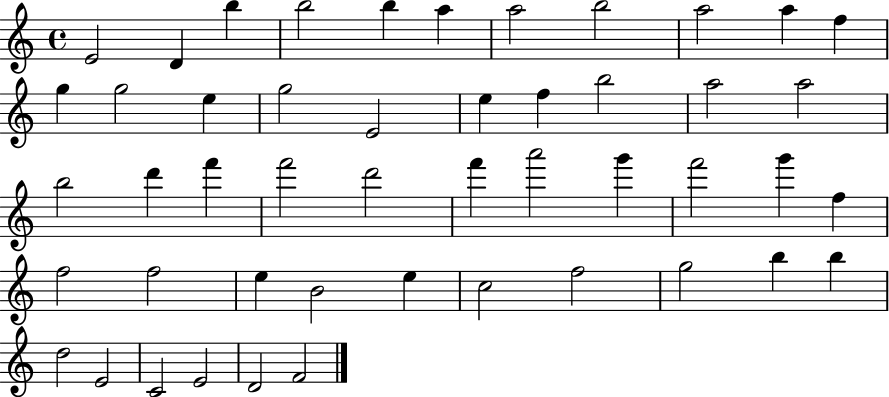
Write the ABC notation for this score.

X:1
T:
M:C
L:1/8
K:C
E4 D2 b2 | b4 b2 a2 | a4 b4 | a4 a2 f2 |
g2 g4 e2 | g4 E4 | e2 f2 b4 | a4 a4 |
b4 d'2 f'2 | f'4 d'4 | f'2 a'4 g'2 | f'4 g'2 f2 |
f4 f4 | e2 B4 e2 | c4 f4 | g4 b2 b2 |
d4 E4 | C4 E4 | D4 F4 |]